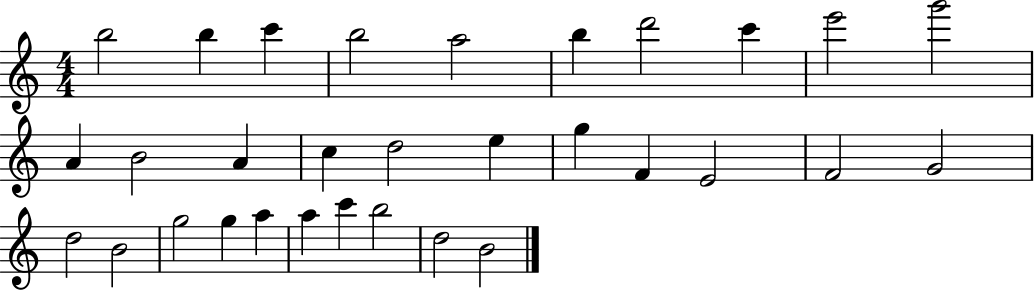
{
  \clef treble
  \numericTimeSignature
  \time 4/4
  \key c \major
  b''2 b''4 c'''4 | b''2 a''2 | b''4 d'''2 c'''4 | e'''2 g'''2 | \break a'4 b'2 a'4 | c''4 d''2 e''4 | g''4 f'4 e'2 | f'2 g'2 | \break d''2 b'2 | g''2 g''4 a''4 | a''4 c'''4 b''2 | d''2 b'2 | \break \bar "|."
}